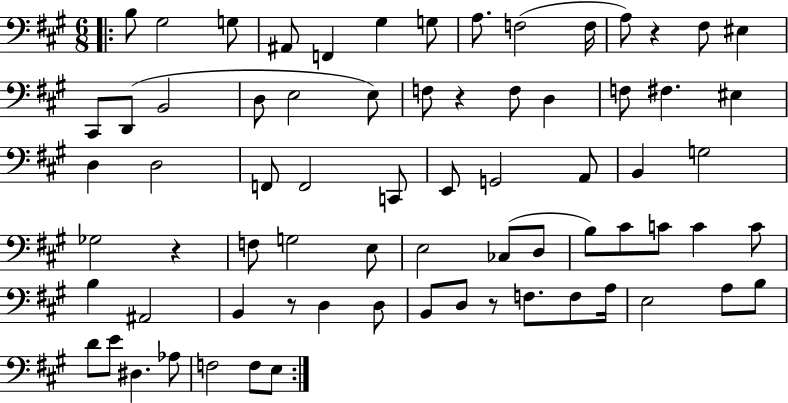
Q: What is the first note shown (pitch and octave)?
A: B3